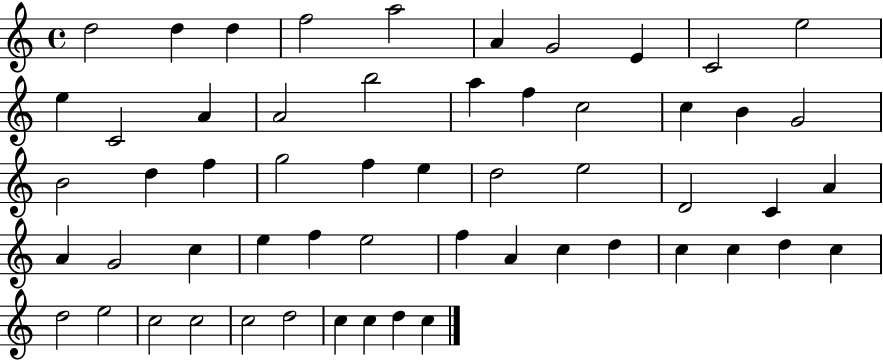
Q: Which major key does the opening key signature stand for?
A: C major